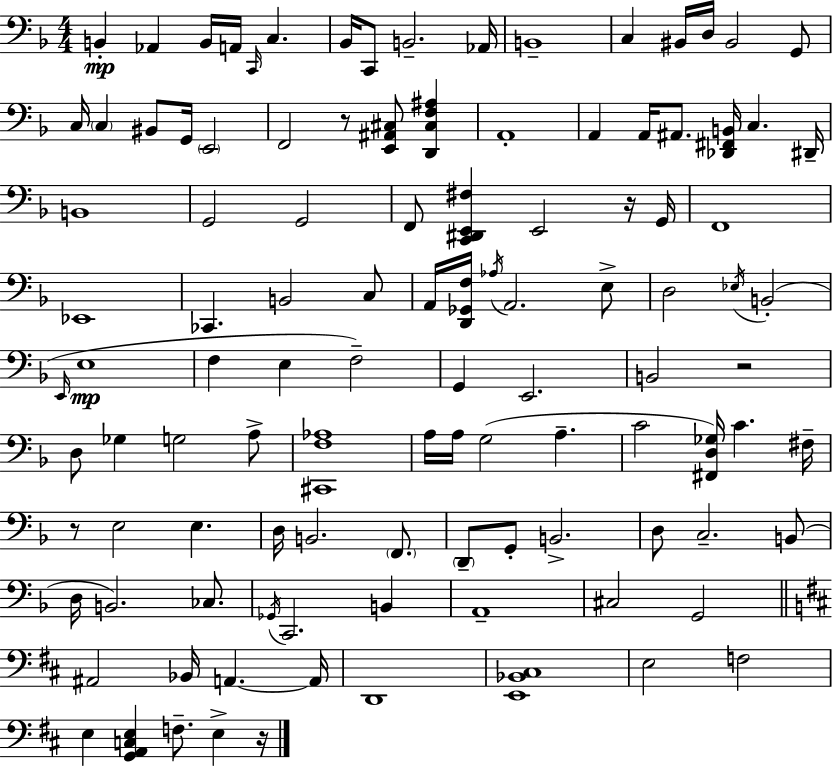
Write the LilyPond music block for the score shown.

{
  \clef bass
  \numericTimeSignature
  \time 4/4
  \key d \minor
  b,4-.\mp aes,4 b,16 a,16 \grace { c,16 } c4. | bes,16 c,8 b,2.-- aes,16 | b,1-- | c4 bis,16 d16 bis,2 g,8 | \break c16 \parenthesize c4 bis,8 g,16 \parenthesize e,2 | f,2 r8 <e, ais, cis>8 <d, cis f ais>4 | a,1-. | a,4 a,16 ais,8. <des, fis, b,>16 c4. dis,16-- | \break b,1 | g,2 g,2 | f,8 <c, dis, e, fis>4 e,2 r16 g,16 | f,1 | \break ees,1 | ces,4. b,2 c8 | a,16 <d, ges, f>16 \acciaccatura { aes16 } a,2. e8-> | d2 \acciaccatura { ees16 } b,2-.( | \break \grace { e,16 } e1\mp | f4 e4 f2--) | g,4 e,2. | b,2 r2 | \break d8 ges4 g2 a8-> | <cis, f aes>1 | a16 a16 g2( a4.-- | c'2 <fis, d ges>16) c'4. fis16-- | \break r8 e2 e4. | d16 b,2. \parenthesize f,8. | \parenthesize d,8-- g,8-. b,2.-> | d8 c2.-- b,8( | \break d16 b,2.) ces8. | \acciaccatura { ges,16 } c,2. b,4 | a,1-- | cis2 g,2 | \break \bar "||" \break \key b \minor ais,2 bes,16 a,4.~ a,16 | d,1 | <e, bes, cis>1 | e2 f2 | \break e4 <g, a, c e>4 f8.-- e4-> r16 | \bar "|."
}